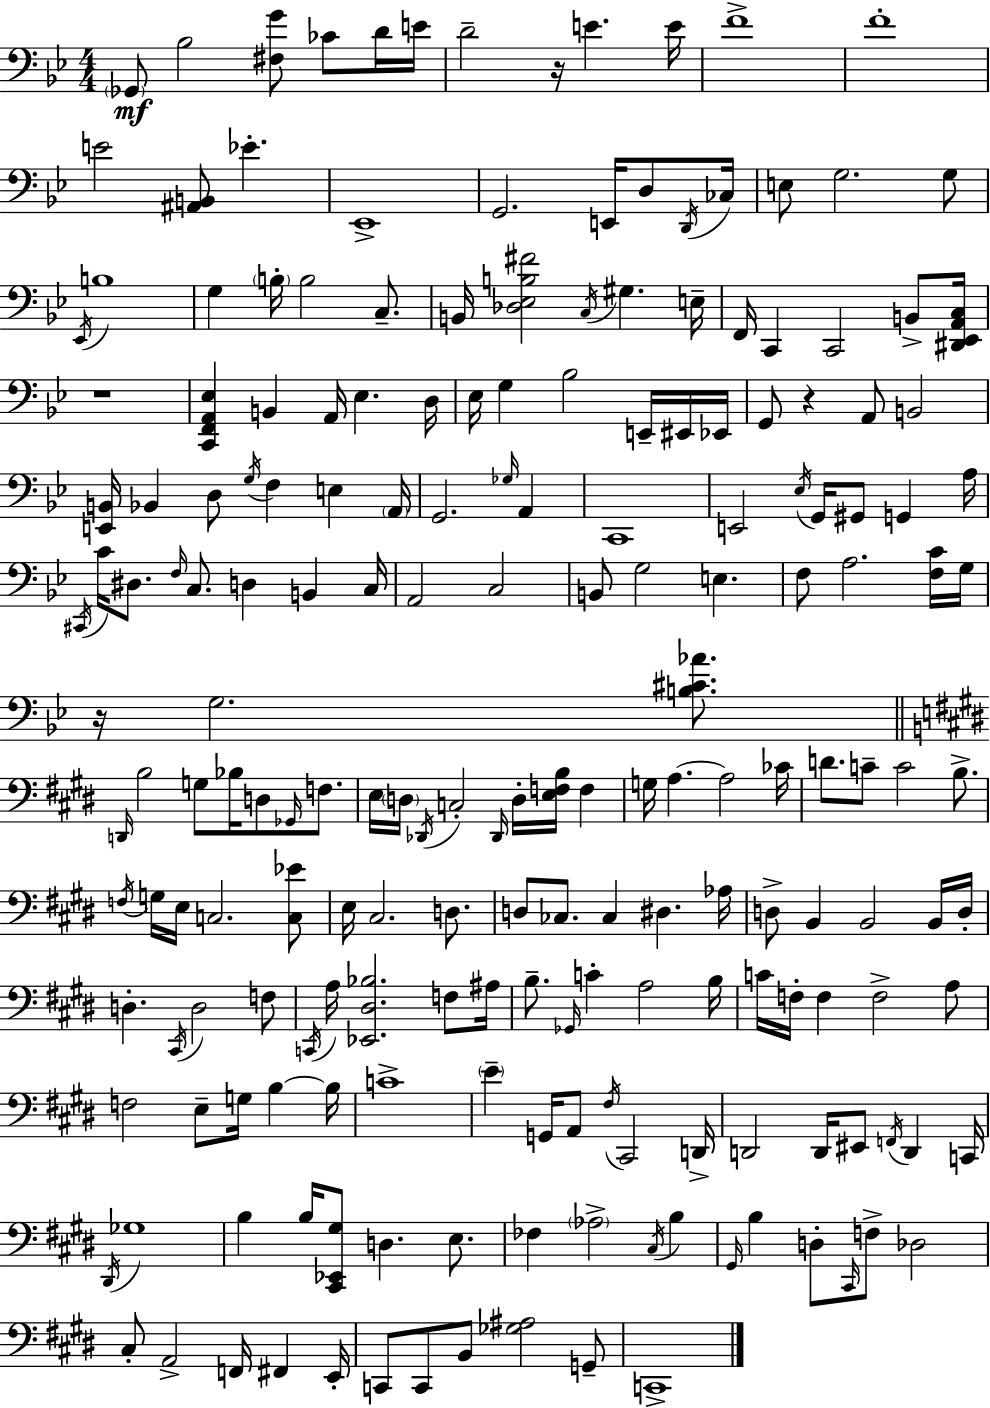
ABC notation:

X:1
T:
M:4/4
L:1/8
K:Bb clef=bass
!mf!_G,, B,4 [^F,=G] _C D/2 =E/2 | !tenuto!D4 z/2 =E3 =E/2 | !accent!F8 | .F8 |
=E4 [^A,,=B,,] ._E3 | !accent!E,,8 | G,,6 =E,,/2 D, {/D,,/2} _C,/2 | =E, G,6 G, |
{/E,,/2} =B,8 | G,2 .=B,/2 =B,4 !tenuto!C,3/2 | =B,,/2 [_D,E,=B,^F]4 {/C,/2} ^G,3 !tenuto!=E,/2 | F,,/2 C,,2 C,,4 !accent!=B,, [^D,,E,,A,,C,]/2 |
z8 | [C,,F,,A,,E,]2 =B,,2 A,,/2 E,3 D,/2 | E,/2 G,2 B,4 !tenuto!=E,,/2 ^E,,/2 _E,,/2 | G,, z2 A,, =B,,4 |
[=E,,=B,,]/2 _B,,2 D, {/G,/2} F,2 =E,2 A,,/2 | G,,6 {_G,/2} A,,2 | C,,8 | =E,,4 {/_E,/2} G,,/2 ^G,, =G,,2 A,/2 |
{/^C,,/2} =C/2 ^D,3/2 {F,/2} =C,3/2 =D,2 =B,,2 =C,/2 | A,,4 C,4 | =B,, G,4 =E,3 | F, A,6 [F,C]/2 G,/2 |
z/2 G,6 [=B,^C_A]3/2 ||
K:E clef=bass
{=D,,/2} B,4 =G, _B,/2 =D, {_G,,/2} =F,3/2 | E,/2 =D,/2 {/_D,,/2} .=C,4 {_D,,/2} .=D,/2 [E,=F,B,]/2 =F,2 | =G,/2 A,3- A,4 _C/2 | =D3/2 !tenuto!=C =C4 !accent!B,3/2 |
{/=F,/2} =G,/2 E,/2 =C,6 [=C,_E] | E,/2 C,6 =D,3/2 | =D, _C,3/2 _C,2 ^D,3 _A,/2 | !accent!=D, B,,2 B,,4 B,,/2 .=D,/2 |
.=D,3 {/C,,/2} =D,4 =F, | {/=C,,/2} A,/2 [_E,,D,_B,]6 =F, ^A,/2 | !tenuto!B,3/2 {_G,,/2} .=C2 A,4 B,/2 | =C/2 .=F,/2 =F,2 !accent!=F,4 A, |
=F,4 !tenuto!E, =G,/2 B,2- B,/2 | !accent!=C8 | !tenuto!E2 =G,,/2 A,, {/F,/2} C,,4 !accent!=D,,/2 | =D,,4 =D,,/2 ^E,, {/=F,,/2} =D,,2 =C,,/2 |
{/D,,/2} _G,8 | B,2 B,/2 [C,,_E,,G,] =D,3 =E,3/2 | _F,2 !accent!_A,4 {/C,/2} B,2 | {G,,/2} B,2 .=D, {C,,/2} !accent!=F, _D,4 |
.C, !accent!A,,4 =F,,/2 ^F,,2 .E,,/2 | =C,, =C,, B,, [_G,^A,]4 !tenuto!=G,, | !accent!=C,,8 |]